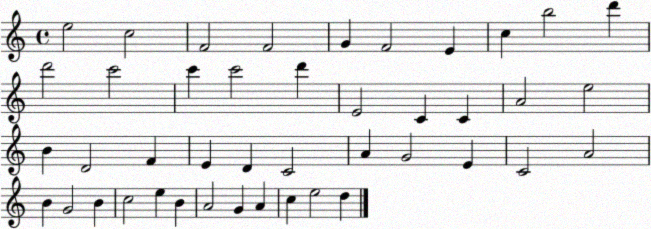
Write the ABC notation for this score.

X:1
T:
M:C
L:1/8
K:C
e4 c4 | F4 F4 | G2 F4 E2 | c2 b4 d'2 |
d'4 c'4 | c'2 c'4 d'2 | E4 C2 C2 | A4 e4 |
B2 D4 F2 | E2 D2 C4 | A2 G4 E2 | C4 A4 |
B2 G4 B2 | c4 e2 B2 | A4 G2 A2 | c2 e4 d2 |]